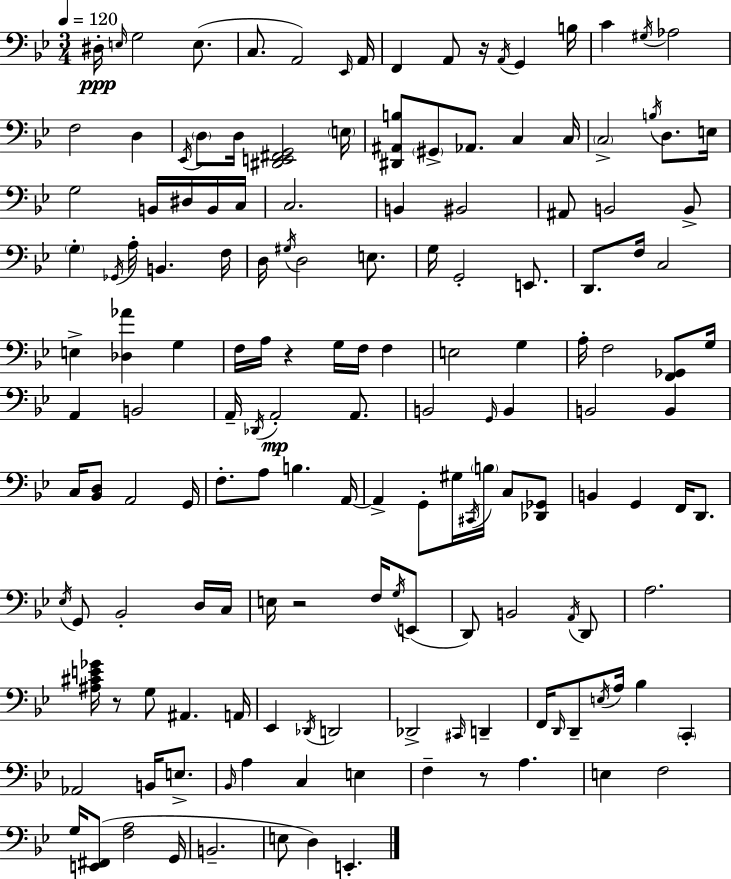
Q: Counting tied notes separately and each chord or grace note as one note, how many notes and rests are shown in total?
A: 157